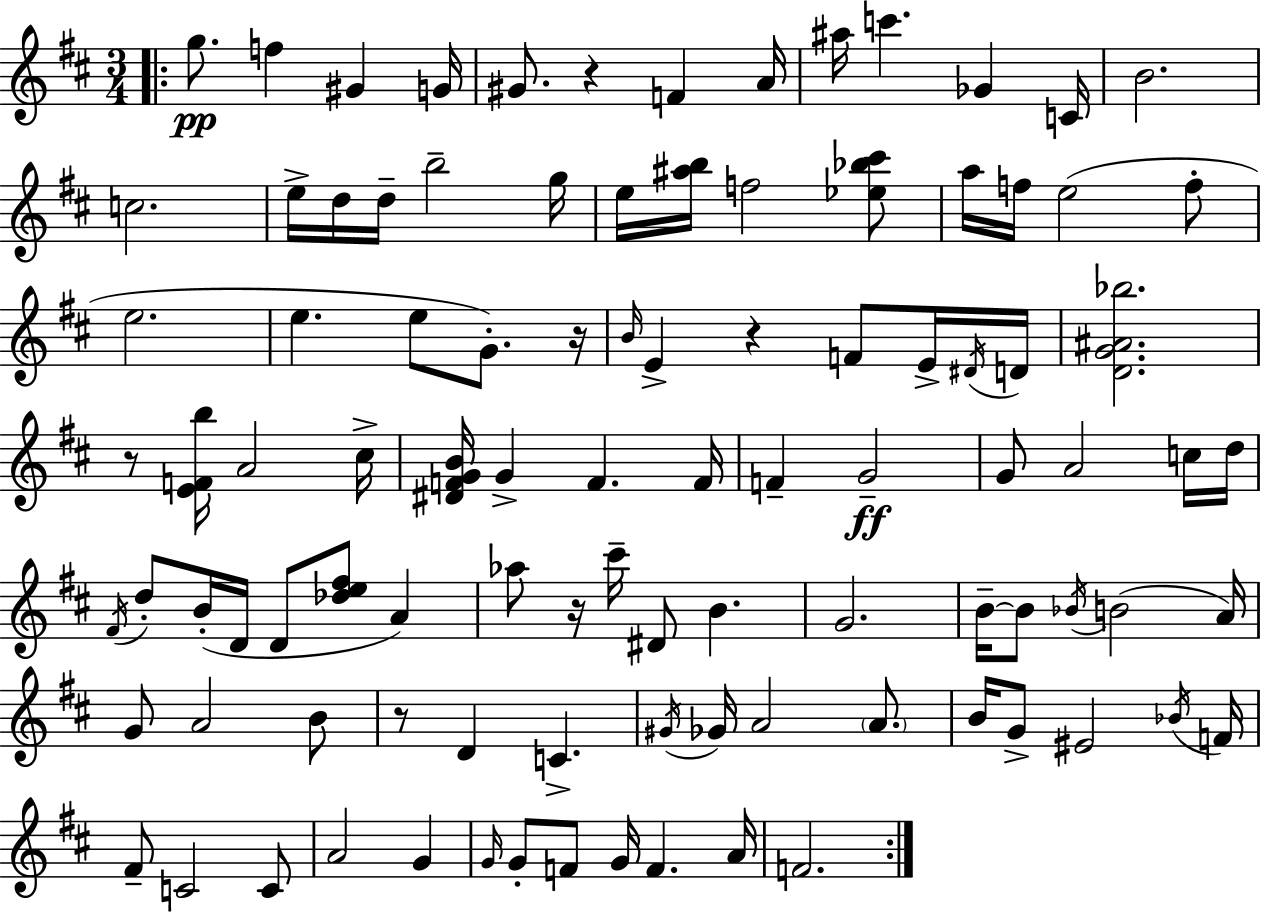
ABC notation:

X:1
T:
M:3/4
L:1/8
K:D
|: !pp!g3/2 =f2 ^G2 =G/2 | ^G3/2 z2 =F2 A/2 | ^a/2 =c'3 _G2 =C/2 | B6 |
=c6 | !accent!e/2 d/2 !tenuto!d/2 !tenuto!b4 g/2 | e/2 [^ab]/2 =f4 [_e_bc'] | a/2 =f/2 (e4 .=f |
e6 | e3 e .G3/2) z/2 | {B/2} !accent!E2 z2 =F !accent!E/2 {/^D/2} =D/2 | [DG^A_b]6 |
z [E=Fb]/2 A4 !accent!c/2 | [^D=FGB]/2 !accent!G2 =F3 =F/2 | !tenuto!=F2 !ff!!tenuto!G4 | G A4 =c/2 d/2 |
{/F/2} .d (.B/2 D/2 D [_def] A2) | _a z/2 !tenuto!c'/2 ^D B3 | G6 | !tenuto!B/2- B {/_B/2} (=B4 A/2) |
G A4 B | z D2 !accent!=C3 | {/^G/2} _G/2 A4 A3/2 | B/2 !accent!G ^E4 {/_B/2} =F/2 |
!tenuto!F =C4 =C | A4 G2 | {G/2} .G =F G/2 =F3 A/2 | =F6 :|